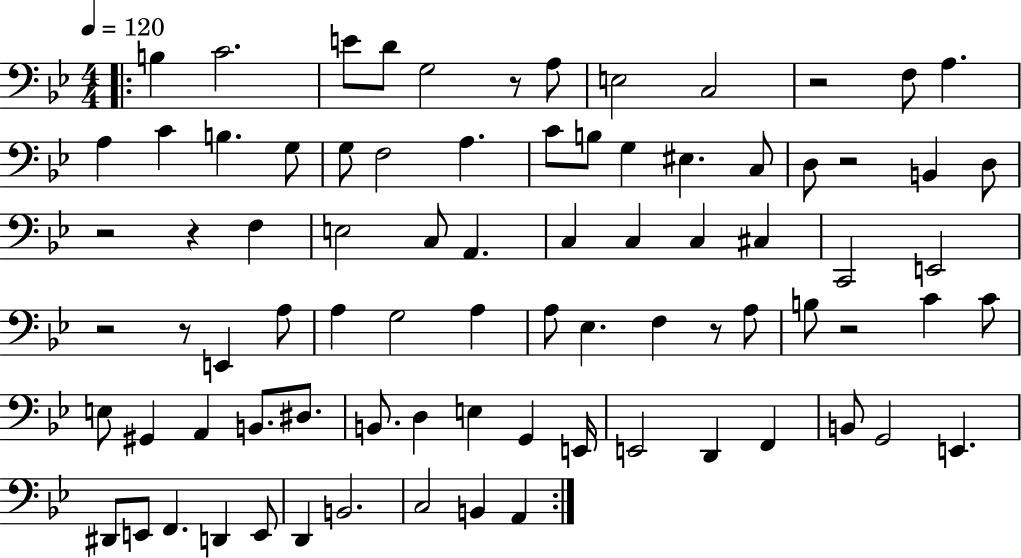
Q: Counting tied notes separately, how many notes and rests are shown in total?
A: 82